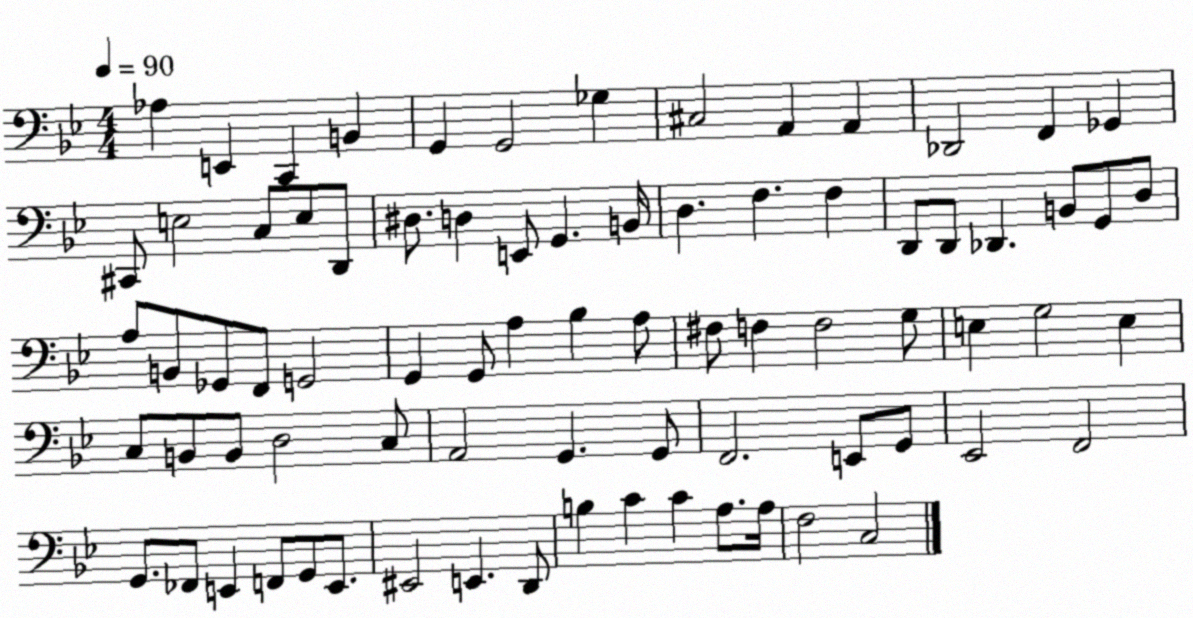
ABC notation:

X:1
T:
M:4/4
L:1/8
Q:1/4=90
K:Bb clef=bass
_A,2 =E,,2 C,,2 =B,,2 | G,,2 G,,4 _G,2 | ^C,4 A,,2 A,,2 | _D,,4 F,,2 _G,,2 |
^C,, =E,4 =C, =E, D,, | ^D,3/2 =D,2 =E,, G,,3 =B,,/2 | D,3 F,3 F,2 | D,, D,, _D,,3 =B,, G,, =D, |
A, =B,, _G,, F,, =G,,4 | G,,2 G,, A,2 B,2 A, | ^F, =F,2 =F,4 G, | =E,2 G,4 =E,2 |
C, =B,, =B,, D,4 C, | A,,4 G,,3 G,, | F,,6 =E,, G,, | E,,4 F,,4 |
G,,3/2 _F,, =E,,2 =F,, G,, =E,,3/2 | ^E,,4 =E,,3 D,, | =B,2 C2 C2 A,3/2 A,/2 | F,4 C,4 |]